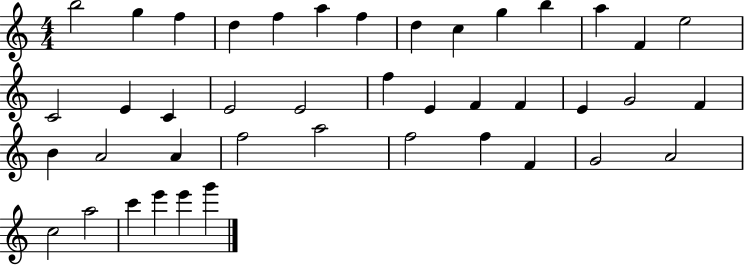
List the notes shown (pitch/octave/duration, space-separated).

B5/h G5/q F5/q D5/q F5/q A5/q F5/q D5/q C5/q G5/q B5/q A5/q F4/q E5/h C4/h E4/q C4/q E4/h E4/h F5/q E4/q F4/q F4/q E4/q G4/h F4/q B4/q A4/h A4/q F5/h A5/h F5/h F5/q F4/q G4/h A4/h C5/h A5/h C6/q E6/q E6/q G6/q